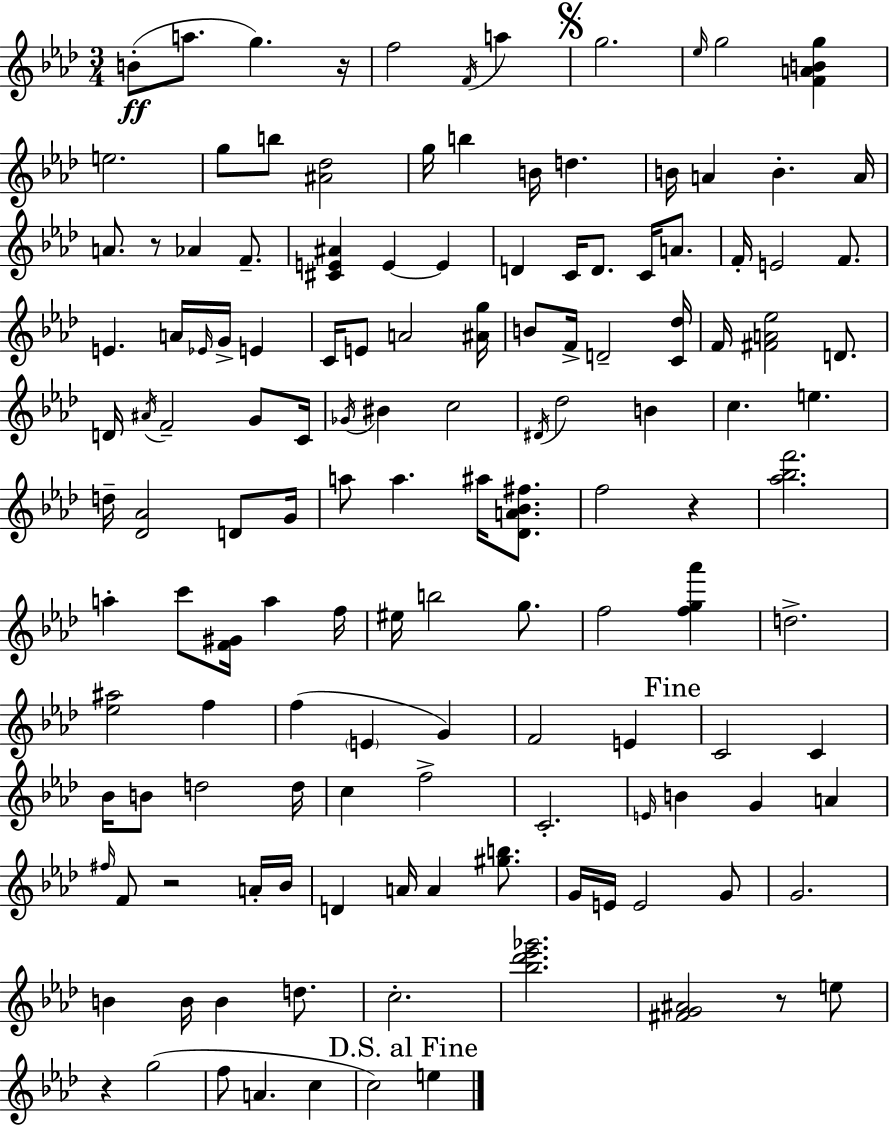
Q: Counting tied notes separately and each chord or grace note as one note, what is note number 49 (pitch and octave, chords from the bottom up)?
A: [C4,Db5]